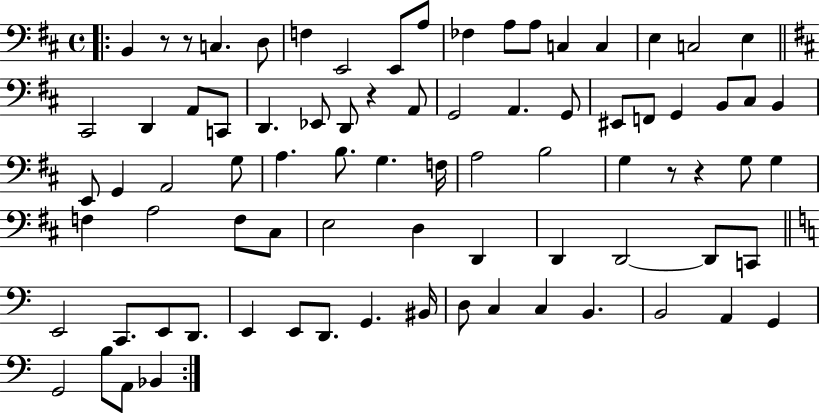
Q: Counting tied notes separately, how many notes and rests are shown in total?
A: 81